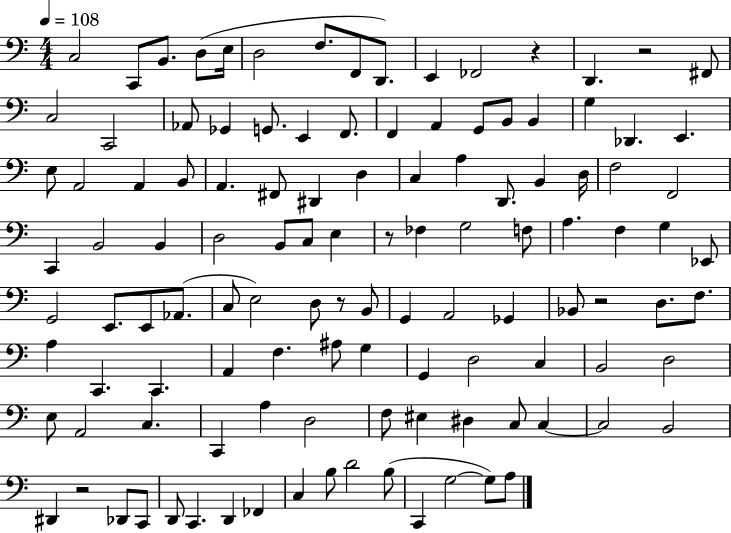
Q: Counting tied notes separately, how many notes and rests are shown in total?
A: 117